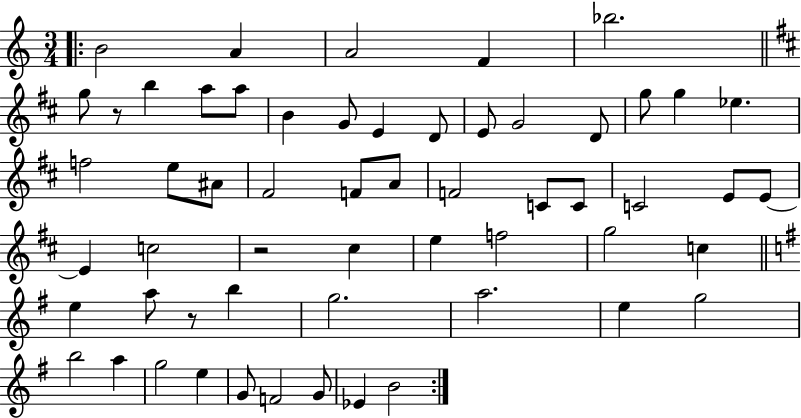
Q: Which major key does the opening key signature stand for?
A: C major